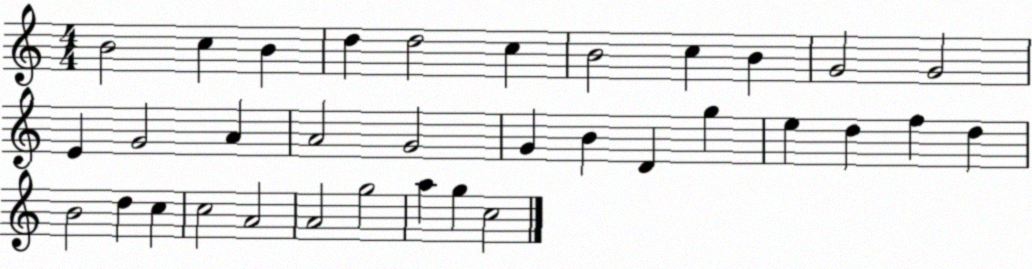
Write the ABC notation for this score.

X:1
T:
M:4/4
L:1/8
K:C
B4 c2 B2 | d2 d4 c2 | B4 c2 B2 | G4 G4 |
E2 G4 A2 | A4 G4 | G2 B2 D2 g2 | e2 d2 f2 d2 |
B4 d2 c2 | c4 A4 | A4 g4 | a2 g2 c4 |]